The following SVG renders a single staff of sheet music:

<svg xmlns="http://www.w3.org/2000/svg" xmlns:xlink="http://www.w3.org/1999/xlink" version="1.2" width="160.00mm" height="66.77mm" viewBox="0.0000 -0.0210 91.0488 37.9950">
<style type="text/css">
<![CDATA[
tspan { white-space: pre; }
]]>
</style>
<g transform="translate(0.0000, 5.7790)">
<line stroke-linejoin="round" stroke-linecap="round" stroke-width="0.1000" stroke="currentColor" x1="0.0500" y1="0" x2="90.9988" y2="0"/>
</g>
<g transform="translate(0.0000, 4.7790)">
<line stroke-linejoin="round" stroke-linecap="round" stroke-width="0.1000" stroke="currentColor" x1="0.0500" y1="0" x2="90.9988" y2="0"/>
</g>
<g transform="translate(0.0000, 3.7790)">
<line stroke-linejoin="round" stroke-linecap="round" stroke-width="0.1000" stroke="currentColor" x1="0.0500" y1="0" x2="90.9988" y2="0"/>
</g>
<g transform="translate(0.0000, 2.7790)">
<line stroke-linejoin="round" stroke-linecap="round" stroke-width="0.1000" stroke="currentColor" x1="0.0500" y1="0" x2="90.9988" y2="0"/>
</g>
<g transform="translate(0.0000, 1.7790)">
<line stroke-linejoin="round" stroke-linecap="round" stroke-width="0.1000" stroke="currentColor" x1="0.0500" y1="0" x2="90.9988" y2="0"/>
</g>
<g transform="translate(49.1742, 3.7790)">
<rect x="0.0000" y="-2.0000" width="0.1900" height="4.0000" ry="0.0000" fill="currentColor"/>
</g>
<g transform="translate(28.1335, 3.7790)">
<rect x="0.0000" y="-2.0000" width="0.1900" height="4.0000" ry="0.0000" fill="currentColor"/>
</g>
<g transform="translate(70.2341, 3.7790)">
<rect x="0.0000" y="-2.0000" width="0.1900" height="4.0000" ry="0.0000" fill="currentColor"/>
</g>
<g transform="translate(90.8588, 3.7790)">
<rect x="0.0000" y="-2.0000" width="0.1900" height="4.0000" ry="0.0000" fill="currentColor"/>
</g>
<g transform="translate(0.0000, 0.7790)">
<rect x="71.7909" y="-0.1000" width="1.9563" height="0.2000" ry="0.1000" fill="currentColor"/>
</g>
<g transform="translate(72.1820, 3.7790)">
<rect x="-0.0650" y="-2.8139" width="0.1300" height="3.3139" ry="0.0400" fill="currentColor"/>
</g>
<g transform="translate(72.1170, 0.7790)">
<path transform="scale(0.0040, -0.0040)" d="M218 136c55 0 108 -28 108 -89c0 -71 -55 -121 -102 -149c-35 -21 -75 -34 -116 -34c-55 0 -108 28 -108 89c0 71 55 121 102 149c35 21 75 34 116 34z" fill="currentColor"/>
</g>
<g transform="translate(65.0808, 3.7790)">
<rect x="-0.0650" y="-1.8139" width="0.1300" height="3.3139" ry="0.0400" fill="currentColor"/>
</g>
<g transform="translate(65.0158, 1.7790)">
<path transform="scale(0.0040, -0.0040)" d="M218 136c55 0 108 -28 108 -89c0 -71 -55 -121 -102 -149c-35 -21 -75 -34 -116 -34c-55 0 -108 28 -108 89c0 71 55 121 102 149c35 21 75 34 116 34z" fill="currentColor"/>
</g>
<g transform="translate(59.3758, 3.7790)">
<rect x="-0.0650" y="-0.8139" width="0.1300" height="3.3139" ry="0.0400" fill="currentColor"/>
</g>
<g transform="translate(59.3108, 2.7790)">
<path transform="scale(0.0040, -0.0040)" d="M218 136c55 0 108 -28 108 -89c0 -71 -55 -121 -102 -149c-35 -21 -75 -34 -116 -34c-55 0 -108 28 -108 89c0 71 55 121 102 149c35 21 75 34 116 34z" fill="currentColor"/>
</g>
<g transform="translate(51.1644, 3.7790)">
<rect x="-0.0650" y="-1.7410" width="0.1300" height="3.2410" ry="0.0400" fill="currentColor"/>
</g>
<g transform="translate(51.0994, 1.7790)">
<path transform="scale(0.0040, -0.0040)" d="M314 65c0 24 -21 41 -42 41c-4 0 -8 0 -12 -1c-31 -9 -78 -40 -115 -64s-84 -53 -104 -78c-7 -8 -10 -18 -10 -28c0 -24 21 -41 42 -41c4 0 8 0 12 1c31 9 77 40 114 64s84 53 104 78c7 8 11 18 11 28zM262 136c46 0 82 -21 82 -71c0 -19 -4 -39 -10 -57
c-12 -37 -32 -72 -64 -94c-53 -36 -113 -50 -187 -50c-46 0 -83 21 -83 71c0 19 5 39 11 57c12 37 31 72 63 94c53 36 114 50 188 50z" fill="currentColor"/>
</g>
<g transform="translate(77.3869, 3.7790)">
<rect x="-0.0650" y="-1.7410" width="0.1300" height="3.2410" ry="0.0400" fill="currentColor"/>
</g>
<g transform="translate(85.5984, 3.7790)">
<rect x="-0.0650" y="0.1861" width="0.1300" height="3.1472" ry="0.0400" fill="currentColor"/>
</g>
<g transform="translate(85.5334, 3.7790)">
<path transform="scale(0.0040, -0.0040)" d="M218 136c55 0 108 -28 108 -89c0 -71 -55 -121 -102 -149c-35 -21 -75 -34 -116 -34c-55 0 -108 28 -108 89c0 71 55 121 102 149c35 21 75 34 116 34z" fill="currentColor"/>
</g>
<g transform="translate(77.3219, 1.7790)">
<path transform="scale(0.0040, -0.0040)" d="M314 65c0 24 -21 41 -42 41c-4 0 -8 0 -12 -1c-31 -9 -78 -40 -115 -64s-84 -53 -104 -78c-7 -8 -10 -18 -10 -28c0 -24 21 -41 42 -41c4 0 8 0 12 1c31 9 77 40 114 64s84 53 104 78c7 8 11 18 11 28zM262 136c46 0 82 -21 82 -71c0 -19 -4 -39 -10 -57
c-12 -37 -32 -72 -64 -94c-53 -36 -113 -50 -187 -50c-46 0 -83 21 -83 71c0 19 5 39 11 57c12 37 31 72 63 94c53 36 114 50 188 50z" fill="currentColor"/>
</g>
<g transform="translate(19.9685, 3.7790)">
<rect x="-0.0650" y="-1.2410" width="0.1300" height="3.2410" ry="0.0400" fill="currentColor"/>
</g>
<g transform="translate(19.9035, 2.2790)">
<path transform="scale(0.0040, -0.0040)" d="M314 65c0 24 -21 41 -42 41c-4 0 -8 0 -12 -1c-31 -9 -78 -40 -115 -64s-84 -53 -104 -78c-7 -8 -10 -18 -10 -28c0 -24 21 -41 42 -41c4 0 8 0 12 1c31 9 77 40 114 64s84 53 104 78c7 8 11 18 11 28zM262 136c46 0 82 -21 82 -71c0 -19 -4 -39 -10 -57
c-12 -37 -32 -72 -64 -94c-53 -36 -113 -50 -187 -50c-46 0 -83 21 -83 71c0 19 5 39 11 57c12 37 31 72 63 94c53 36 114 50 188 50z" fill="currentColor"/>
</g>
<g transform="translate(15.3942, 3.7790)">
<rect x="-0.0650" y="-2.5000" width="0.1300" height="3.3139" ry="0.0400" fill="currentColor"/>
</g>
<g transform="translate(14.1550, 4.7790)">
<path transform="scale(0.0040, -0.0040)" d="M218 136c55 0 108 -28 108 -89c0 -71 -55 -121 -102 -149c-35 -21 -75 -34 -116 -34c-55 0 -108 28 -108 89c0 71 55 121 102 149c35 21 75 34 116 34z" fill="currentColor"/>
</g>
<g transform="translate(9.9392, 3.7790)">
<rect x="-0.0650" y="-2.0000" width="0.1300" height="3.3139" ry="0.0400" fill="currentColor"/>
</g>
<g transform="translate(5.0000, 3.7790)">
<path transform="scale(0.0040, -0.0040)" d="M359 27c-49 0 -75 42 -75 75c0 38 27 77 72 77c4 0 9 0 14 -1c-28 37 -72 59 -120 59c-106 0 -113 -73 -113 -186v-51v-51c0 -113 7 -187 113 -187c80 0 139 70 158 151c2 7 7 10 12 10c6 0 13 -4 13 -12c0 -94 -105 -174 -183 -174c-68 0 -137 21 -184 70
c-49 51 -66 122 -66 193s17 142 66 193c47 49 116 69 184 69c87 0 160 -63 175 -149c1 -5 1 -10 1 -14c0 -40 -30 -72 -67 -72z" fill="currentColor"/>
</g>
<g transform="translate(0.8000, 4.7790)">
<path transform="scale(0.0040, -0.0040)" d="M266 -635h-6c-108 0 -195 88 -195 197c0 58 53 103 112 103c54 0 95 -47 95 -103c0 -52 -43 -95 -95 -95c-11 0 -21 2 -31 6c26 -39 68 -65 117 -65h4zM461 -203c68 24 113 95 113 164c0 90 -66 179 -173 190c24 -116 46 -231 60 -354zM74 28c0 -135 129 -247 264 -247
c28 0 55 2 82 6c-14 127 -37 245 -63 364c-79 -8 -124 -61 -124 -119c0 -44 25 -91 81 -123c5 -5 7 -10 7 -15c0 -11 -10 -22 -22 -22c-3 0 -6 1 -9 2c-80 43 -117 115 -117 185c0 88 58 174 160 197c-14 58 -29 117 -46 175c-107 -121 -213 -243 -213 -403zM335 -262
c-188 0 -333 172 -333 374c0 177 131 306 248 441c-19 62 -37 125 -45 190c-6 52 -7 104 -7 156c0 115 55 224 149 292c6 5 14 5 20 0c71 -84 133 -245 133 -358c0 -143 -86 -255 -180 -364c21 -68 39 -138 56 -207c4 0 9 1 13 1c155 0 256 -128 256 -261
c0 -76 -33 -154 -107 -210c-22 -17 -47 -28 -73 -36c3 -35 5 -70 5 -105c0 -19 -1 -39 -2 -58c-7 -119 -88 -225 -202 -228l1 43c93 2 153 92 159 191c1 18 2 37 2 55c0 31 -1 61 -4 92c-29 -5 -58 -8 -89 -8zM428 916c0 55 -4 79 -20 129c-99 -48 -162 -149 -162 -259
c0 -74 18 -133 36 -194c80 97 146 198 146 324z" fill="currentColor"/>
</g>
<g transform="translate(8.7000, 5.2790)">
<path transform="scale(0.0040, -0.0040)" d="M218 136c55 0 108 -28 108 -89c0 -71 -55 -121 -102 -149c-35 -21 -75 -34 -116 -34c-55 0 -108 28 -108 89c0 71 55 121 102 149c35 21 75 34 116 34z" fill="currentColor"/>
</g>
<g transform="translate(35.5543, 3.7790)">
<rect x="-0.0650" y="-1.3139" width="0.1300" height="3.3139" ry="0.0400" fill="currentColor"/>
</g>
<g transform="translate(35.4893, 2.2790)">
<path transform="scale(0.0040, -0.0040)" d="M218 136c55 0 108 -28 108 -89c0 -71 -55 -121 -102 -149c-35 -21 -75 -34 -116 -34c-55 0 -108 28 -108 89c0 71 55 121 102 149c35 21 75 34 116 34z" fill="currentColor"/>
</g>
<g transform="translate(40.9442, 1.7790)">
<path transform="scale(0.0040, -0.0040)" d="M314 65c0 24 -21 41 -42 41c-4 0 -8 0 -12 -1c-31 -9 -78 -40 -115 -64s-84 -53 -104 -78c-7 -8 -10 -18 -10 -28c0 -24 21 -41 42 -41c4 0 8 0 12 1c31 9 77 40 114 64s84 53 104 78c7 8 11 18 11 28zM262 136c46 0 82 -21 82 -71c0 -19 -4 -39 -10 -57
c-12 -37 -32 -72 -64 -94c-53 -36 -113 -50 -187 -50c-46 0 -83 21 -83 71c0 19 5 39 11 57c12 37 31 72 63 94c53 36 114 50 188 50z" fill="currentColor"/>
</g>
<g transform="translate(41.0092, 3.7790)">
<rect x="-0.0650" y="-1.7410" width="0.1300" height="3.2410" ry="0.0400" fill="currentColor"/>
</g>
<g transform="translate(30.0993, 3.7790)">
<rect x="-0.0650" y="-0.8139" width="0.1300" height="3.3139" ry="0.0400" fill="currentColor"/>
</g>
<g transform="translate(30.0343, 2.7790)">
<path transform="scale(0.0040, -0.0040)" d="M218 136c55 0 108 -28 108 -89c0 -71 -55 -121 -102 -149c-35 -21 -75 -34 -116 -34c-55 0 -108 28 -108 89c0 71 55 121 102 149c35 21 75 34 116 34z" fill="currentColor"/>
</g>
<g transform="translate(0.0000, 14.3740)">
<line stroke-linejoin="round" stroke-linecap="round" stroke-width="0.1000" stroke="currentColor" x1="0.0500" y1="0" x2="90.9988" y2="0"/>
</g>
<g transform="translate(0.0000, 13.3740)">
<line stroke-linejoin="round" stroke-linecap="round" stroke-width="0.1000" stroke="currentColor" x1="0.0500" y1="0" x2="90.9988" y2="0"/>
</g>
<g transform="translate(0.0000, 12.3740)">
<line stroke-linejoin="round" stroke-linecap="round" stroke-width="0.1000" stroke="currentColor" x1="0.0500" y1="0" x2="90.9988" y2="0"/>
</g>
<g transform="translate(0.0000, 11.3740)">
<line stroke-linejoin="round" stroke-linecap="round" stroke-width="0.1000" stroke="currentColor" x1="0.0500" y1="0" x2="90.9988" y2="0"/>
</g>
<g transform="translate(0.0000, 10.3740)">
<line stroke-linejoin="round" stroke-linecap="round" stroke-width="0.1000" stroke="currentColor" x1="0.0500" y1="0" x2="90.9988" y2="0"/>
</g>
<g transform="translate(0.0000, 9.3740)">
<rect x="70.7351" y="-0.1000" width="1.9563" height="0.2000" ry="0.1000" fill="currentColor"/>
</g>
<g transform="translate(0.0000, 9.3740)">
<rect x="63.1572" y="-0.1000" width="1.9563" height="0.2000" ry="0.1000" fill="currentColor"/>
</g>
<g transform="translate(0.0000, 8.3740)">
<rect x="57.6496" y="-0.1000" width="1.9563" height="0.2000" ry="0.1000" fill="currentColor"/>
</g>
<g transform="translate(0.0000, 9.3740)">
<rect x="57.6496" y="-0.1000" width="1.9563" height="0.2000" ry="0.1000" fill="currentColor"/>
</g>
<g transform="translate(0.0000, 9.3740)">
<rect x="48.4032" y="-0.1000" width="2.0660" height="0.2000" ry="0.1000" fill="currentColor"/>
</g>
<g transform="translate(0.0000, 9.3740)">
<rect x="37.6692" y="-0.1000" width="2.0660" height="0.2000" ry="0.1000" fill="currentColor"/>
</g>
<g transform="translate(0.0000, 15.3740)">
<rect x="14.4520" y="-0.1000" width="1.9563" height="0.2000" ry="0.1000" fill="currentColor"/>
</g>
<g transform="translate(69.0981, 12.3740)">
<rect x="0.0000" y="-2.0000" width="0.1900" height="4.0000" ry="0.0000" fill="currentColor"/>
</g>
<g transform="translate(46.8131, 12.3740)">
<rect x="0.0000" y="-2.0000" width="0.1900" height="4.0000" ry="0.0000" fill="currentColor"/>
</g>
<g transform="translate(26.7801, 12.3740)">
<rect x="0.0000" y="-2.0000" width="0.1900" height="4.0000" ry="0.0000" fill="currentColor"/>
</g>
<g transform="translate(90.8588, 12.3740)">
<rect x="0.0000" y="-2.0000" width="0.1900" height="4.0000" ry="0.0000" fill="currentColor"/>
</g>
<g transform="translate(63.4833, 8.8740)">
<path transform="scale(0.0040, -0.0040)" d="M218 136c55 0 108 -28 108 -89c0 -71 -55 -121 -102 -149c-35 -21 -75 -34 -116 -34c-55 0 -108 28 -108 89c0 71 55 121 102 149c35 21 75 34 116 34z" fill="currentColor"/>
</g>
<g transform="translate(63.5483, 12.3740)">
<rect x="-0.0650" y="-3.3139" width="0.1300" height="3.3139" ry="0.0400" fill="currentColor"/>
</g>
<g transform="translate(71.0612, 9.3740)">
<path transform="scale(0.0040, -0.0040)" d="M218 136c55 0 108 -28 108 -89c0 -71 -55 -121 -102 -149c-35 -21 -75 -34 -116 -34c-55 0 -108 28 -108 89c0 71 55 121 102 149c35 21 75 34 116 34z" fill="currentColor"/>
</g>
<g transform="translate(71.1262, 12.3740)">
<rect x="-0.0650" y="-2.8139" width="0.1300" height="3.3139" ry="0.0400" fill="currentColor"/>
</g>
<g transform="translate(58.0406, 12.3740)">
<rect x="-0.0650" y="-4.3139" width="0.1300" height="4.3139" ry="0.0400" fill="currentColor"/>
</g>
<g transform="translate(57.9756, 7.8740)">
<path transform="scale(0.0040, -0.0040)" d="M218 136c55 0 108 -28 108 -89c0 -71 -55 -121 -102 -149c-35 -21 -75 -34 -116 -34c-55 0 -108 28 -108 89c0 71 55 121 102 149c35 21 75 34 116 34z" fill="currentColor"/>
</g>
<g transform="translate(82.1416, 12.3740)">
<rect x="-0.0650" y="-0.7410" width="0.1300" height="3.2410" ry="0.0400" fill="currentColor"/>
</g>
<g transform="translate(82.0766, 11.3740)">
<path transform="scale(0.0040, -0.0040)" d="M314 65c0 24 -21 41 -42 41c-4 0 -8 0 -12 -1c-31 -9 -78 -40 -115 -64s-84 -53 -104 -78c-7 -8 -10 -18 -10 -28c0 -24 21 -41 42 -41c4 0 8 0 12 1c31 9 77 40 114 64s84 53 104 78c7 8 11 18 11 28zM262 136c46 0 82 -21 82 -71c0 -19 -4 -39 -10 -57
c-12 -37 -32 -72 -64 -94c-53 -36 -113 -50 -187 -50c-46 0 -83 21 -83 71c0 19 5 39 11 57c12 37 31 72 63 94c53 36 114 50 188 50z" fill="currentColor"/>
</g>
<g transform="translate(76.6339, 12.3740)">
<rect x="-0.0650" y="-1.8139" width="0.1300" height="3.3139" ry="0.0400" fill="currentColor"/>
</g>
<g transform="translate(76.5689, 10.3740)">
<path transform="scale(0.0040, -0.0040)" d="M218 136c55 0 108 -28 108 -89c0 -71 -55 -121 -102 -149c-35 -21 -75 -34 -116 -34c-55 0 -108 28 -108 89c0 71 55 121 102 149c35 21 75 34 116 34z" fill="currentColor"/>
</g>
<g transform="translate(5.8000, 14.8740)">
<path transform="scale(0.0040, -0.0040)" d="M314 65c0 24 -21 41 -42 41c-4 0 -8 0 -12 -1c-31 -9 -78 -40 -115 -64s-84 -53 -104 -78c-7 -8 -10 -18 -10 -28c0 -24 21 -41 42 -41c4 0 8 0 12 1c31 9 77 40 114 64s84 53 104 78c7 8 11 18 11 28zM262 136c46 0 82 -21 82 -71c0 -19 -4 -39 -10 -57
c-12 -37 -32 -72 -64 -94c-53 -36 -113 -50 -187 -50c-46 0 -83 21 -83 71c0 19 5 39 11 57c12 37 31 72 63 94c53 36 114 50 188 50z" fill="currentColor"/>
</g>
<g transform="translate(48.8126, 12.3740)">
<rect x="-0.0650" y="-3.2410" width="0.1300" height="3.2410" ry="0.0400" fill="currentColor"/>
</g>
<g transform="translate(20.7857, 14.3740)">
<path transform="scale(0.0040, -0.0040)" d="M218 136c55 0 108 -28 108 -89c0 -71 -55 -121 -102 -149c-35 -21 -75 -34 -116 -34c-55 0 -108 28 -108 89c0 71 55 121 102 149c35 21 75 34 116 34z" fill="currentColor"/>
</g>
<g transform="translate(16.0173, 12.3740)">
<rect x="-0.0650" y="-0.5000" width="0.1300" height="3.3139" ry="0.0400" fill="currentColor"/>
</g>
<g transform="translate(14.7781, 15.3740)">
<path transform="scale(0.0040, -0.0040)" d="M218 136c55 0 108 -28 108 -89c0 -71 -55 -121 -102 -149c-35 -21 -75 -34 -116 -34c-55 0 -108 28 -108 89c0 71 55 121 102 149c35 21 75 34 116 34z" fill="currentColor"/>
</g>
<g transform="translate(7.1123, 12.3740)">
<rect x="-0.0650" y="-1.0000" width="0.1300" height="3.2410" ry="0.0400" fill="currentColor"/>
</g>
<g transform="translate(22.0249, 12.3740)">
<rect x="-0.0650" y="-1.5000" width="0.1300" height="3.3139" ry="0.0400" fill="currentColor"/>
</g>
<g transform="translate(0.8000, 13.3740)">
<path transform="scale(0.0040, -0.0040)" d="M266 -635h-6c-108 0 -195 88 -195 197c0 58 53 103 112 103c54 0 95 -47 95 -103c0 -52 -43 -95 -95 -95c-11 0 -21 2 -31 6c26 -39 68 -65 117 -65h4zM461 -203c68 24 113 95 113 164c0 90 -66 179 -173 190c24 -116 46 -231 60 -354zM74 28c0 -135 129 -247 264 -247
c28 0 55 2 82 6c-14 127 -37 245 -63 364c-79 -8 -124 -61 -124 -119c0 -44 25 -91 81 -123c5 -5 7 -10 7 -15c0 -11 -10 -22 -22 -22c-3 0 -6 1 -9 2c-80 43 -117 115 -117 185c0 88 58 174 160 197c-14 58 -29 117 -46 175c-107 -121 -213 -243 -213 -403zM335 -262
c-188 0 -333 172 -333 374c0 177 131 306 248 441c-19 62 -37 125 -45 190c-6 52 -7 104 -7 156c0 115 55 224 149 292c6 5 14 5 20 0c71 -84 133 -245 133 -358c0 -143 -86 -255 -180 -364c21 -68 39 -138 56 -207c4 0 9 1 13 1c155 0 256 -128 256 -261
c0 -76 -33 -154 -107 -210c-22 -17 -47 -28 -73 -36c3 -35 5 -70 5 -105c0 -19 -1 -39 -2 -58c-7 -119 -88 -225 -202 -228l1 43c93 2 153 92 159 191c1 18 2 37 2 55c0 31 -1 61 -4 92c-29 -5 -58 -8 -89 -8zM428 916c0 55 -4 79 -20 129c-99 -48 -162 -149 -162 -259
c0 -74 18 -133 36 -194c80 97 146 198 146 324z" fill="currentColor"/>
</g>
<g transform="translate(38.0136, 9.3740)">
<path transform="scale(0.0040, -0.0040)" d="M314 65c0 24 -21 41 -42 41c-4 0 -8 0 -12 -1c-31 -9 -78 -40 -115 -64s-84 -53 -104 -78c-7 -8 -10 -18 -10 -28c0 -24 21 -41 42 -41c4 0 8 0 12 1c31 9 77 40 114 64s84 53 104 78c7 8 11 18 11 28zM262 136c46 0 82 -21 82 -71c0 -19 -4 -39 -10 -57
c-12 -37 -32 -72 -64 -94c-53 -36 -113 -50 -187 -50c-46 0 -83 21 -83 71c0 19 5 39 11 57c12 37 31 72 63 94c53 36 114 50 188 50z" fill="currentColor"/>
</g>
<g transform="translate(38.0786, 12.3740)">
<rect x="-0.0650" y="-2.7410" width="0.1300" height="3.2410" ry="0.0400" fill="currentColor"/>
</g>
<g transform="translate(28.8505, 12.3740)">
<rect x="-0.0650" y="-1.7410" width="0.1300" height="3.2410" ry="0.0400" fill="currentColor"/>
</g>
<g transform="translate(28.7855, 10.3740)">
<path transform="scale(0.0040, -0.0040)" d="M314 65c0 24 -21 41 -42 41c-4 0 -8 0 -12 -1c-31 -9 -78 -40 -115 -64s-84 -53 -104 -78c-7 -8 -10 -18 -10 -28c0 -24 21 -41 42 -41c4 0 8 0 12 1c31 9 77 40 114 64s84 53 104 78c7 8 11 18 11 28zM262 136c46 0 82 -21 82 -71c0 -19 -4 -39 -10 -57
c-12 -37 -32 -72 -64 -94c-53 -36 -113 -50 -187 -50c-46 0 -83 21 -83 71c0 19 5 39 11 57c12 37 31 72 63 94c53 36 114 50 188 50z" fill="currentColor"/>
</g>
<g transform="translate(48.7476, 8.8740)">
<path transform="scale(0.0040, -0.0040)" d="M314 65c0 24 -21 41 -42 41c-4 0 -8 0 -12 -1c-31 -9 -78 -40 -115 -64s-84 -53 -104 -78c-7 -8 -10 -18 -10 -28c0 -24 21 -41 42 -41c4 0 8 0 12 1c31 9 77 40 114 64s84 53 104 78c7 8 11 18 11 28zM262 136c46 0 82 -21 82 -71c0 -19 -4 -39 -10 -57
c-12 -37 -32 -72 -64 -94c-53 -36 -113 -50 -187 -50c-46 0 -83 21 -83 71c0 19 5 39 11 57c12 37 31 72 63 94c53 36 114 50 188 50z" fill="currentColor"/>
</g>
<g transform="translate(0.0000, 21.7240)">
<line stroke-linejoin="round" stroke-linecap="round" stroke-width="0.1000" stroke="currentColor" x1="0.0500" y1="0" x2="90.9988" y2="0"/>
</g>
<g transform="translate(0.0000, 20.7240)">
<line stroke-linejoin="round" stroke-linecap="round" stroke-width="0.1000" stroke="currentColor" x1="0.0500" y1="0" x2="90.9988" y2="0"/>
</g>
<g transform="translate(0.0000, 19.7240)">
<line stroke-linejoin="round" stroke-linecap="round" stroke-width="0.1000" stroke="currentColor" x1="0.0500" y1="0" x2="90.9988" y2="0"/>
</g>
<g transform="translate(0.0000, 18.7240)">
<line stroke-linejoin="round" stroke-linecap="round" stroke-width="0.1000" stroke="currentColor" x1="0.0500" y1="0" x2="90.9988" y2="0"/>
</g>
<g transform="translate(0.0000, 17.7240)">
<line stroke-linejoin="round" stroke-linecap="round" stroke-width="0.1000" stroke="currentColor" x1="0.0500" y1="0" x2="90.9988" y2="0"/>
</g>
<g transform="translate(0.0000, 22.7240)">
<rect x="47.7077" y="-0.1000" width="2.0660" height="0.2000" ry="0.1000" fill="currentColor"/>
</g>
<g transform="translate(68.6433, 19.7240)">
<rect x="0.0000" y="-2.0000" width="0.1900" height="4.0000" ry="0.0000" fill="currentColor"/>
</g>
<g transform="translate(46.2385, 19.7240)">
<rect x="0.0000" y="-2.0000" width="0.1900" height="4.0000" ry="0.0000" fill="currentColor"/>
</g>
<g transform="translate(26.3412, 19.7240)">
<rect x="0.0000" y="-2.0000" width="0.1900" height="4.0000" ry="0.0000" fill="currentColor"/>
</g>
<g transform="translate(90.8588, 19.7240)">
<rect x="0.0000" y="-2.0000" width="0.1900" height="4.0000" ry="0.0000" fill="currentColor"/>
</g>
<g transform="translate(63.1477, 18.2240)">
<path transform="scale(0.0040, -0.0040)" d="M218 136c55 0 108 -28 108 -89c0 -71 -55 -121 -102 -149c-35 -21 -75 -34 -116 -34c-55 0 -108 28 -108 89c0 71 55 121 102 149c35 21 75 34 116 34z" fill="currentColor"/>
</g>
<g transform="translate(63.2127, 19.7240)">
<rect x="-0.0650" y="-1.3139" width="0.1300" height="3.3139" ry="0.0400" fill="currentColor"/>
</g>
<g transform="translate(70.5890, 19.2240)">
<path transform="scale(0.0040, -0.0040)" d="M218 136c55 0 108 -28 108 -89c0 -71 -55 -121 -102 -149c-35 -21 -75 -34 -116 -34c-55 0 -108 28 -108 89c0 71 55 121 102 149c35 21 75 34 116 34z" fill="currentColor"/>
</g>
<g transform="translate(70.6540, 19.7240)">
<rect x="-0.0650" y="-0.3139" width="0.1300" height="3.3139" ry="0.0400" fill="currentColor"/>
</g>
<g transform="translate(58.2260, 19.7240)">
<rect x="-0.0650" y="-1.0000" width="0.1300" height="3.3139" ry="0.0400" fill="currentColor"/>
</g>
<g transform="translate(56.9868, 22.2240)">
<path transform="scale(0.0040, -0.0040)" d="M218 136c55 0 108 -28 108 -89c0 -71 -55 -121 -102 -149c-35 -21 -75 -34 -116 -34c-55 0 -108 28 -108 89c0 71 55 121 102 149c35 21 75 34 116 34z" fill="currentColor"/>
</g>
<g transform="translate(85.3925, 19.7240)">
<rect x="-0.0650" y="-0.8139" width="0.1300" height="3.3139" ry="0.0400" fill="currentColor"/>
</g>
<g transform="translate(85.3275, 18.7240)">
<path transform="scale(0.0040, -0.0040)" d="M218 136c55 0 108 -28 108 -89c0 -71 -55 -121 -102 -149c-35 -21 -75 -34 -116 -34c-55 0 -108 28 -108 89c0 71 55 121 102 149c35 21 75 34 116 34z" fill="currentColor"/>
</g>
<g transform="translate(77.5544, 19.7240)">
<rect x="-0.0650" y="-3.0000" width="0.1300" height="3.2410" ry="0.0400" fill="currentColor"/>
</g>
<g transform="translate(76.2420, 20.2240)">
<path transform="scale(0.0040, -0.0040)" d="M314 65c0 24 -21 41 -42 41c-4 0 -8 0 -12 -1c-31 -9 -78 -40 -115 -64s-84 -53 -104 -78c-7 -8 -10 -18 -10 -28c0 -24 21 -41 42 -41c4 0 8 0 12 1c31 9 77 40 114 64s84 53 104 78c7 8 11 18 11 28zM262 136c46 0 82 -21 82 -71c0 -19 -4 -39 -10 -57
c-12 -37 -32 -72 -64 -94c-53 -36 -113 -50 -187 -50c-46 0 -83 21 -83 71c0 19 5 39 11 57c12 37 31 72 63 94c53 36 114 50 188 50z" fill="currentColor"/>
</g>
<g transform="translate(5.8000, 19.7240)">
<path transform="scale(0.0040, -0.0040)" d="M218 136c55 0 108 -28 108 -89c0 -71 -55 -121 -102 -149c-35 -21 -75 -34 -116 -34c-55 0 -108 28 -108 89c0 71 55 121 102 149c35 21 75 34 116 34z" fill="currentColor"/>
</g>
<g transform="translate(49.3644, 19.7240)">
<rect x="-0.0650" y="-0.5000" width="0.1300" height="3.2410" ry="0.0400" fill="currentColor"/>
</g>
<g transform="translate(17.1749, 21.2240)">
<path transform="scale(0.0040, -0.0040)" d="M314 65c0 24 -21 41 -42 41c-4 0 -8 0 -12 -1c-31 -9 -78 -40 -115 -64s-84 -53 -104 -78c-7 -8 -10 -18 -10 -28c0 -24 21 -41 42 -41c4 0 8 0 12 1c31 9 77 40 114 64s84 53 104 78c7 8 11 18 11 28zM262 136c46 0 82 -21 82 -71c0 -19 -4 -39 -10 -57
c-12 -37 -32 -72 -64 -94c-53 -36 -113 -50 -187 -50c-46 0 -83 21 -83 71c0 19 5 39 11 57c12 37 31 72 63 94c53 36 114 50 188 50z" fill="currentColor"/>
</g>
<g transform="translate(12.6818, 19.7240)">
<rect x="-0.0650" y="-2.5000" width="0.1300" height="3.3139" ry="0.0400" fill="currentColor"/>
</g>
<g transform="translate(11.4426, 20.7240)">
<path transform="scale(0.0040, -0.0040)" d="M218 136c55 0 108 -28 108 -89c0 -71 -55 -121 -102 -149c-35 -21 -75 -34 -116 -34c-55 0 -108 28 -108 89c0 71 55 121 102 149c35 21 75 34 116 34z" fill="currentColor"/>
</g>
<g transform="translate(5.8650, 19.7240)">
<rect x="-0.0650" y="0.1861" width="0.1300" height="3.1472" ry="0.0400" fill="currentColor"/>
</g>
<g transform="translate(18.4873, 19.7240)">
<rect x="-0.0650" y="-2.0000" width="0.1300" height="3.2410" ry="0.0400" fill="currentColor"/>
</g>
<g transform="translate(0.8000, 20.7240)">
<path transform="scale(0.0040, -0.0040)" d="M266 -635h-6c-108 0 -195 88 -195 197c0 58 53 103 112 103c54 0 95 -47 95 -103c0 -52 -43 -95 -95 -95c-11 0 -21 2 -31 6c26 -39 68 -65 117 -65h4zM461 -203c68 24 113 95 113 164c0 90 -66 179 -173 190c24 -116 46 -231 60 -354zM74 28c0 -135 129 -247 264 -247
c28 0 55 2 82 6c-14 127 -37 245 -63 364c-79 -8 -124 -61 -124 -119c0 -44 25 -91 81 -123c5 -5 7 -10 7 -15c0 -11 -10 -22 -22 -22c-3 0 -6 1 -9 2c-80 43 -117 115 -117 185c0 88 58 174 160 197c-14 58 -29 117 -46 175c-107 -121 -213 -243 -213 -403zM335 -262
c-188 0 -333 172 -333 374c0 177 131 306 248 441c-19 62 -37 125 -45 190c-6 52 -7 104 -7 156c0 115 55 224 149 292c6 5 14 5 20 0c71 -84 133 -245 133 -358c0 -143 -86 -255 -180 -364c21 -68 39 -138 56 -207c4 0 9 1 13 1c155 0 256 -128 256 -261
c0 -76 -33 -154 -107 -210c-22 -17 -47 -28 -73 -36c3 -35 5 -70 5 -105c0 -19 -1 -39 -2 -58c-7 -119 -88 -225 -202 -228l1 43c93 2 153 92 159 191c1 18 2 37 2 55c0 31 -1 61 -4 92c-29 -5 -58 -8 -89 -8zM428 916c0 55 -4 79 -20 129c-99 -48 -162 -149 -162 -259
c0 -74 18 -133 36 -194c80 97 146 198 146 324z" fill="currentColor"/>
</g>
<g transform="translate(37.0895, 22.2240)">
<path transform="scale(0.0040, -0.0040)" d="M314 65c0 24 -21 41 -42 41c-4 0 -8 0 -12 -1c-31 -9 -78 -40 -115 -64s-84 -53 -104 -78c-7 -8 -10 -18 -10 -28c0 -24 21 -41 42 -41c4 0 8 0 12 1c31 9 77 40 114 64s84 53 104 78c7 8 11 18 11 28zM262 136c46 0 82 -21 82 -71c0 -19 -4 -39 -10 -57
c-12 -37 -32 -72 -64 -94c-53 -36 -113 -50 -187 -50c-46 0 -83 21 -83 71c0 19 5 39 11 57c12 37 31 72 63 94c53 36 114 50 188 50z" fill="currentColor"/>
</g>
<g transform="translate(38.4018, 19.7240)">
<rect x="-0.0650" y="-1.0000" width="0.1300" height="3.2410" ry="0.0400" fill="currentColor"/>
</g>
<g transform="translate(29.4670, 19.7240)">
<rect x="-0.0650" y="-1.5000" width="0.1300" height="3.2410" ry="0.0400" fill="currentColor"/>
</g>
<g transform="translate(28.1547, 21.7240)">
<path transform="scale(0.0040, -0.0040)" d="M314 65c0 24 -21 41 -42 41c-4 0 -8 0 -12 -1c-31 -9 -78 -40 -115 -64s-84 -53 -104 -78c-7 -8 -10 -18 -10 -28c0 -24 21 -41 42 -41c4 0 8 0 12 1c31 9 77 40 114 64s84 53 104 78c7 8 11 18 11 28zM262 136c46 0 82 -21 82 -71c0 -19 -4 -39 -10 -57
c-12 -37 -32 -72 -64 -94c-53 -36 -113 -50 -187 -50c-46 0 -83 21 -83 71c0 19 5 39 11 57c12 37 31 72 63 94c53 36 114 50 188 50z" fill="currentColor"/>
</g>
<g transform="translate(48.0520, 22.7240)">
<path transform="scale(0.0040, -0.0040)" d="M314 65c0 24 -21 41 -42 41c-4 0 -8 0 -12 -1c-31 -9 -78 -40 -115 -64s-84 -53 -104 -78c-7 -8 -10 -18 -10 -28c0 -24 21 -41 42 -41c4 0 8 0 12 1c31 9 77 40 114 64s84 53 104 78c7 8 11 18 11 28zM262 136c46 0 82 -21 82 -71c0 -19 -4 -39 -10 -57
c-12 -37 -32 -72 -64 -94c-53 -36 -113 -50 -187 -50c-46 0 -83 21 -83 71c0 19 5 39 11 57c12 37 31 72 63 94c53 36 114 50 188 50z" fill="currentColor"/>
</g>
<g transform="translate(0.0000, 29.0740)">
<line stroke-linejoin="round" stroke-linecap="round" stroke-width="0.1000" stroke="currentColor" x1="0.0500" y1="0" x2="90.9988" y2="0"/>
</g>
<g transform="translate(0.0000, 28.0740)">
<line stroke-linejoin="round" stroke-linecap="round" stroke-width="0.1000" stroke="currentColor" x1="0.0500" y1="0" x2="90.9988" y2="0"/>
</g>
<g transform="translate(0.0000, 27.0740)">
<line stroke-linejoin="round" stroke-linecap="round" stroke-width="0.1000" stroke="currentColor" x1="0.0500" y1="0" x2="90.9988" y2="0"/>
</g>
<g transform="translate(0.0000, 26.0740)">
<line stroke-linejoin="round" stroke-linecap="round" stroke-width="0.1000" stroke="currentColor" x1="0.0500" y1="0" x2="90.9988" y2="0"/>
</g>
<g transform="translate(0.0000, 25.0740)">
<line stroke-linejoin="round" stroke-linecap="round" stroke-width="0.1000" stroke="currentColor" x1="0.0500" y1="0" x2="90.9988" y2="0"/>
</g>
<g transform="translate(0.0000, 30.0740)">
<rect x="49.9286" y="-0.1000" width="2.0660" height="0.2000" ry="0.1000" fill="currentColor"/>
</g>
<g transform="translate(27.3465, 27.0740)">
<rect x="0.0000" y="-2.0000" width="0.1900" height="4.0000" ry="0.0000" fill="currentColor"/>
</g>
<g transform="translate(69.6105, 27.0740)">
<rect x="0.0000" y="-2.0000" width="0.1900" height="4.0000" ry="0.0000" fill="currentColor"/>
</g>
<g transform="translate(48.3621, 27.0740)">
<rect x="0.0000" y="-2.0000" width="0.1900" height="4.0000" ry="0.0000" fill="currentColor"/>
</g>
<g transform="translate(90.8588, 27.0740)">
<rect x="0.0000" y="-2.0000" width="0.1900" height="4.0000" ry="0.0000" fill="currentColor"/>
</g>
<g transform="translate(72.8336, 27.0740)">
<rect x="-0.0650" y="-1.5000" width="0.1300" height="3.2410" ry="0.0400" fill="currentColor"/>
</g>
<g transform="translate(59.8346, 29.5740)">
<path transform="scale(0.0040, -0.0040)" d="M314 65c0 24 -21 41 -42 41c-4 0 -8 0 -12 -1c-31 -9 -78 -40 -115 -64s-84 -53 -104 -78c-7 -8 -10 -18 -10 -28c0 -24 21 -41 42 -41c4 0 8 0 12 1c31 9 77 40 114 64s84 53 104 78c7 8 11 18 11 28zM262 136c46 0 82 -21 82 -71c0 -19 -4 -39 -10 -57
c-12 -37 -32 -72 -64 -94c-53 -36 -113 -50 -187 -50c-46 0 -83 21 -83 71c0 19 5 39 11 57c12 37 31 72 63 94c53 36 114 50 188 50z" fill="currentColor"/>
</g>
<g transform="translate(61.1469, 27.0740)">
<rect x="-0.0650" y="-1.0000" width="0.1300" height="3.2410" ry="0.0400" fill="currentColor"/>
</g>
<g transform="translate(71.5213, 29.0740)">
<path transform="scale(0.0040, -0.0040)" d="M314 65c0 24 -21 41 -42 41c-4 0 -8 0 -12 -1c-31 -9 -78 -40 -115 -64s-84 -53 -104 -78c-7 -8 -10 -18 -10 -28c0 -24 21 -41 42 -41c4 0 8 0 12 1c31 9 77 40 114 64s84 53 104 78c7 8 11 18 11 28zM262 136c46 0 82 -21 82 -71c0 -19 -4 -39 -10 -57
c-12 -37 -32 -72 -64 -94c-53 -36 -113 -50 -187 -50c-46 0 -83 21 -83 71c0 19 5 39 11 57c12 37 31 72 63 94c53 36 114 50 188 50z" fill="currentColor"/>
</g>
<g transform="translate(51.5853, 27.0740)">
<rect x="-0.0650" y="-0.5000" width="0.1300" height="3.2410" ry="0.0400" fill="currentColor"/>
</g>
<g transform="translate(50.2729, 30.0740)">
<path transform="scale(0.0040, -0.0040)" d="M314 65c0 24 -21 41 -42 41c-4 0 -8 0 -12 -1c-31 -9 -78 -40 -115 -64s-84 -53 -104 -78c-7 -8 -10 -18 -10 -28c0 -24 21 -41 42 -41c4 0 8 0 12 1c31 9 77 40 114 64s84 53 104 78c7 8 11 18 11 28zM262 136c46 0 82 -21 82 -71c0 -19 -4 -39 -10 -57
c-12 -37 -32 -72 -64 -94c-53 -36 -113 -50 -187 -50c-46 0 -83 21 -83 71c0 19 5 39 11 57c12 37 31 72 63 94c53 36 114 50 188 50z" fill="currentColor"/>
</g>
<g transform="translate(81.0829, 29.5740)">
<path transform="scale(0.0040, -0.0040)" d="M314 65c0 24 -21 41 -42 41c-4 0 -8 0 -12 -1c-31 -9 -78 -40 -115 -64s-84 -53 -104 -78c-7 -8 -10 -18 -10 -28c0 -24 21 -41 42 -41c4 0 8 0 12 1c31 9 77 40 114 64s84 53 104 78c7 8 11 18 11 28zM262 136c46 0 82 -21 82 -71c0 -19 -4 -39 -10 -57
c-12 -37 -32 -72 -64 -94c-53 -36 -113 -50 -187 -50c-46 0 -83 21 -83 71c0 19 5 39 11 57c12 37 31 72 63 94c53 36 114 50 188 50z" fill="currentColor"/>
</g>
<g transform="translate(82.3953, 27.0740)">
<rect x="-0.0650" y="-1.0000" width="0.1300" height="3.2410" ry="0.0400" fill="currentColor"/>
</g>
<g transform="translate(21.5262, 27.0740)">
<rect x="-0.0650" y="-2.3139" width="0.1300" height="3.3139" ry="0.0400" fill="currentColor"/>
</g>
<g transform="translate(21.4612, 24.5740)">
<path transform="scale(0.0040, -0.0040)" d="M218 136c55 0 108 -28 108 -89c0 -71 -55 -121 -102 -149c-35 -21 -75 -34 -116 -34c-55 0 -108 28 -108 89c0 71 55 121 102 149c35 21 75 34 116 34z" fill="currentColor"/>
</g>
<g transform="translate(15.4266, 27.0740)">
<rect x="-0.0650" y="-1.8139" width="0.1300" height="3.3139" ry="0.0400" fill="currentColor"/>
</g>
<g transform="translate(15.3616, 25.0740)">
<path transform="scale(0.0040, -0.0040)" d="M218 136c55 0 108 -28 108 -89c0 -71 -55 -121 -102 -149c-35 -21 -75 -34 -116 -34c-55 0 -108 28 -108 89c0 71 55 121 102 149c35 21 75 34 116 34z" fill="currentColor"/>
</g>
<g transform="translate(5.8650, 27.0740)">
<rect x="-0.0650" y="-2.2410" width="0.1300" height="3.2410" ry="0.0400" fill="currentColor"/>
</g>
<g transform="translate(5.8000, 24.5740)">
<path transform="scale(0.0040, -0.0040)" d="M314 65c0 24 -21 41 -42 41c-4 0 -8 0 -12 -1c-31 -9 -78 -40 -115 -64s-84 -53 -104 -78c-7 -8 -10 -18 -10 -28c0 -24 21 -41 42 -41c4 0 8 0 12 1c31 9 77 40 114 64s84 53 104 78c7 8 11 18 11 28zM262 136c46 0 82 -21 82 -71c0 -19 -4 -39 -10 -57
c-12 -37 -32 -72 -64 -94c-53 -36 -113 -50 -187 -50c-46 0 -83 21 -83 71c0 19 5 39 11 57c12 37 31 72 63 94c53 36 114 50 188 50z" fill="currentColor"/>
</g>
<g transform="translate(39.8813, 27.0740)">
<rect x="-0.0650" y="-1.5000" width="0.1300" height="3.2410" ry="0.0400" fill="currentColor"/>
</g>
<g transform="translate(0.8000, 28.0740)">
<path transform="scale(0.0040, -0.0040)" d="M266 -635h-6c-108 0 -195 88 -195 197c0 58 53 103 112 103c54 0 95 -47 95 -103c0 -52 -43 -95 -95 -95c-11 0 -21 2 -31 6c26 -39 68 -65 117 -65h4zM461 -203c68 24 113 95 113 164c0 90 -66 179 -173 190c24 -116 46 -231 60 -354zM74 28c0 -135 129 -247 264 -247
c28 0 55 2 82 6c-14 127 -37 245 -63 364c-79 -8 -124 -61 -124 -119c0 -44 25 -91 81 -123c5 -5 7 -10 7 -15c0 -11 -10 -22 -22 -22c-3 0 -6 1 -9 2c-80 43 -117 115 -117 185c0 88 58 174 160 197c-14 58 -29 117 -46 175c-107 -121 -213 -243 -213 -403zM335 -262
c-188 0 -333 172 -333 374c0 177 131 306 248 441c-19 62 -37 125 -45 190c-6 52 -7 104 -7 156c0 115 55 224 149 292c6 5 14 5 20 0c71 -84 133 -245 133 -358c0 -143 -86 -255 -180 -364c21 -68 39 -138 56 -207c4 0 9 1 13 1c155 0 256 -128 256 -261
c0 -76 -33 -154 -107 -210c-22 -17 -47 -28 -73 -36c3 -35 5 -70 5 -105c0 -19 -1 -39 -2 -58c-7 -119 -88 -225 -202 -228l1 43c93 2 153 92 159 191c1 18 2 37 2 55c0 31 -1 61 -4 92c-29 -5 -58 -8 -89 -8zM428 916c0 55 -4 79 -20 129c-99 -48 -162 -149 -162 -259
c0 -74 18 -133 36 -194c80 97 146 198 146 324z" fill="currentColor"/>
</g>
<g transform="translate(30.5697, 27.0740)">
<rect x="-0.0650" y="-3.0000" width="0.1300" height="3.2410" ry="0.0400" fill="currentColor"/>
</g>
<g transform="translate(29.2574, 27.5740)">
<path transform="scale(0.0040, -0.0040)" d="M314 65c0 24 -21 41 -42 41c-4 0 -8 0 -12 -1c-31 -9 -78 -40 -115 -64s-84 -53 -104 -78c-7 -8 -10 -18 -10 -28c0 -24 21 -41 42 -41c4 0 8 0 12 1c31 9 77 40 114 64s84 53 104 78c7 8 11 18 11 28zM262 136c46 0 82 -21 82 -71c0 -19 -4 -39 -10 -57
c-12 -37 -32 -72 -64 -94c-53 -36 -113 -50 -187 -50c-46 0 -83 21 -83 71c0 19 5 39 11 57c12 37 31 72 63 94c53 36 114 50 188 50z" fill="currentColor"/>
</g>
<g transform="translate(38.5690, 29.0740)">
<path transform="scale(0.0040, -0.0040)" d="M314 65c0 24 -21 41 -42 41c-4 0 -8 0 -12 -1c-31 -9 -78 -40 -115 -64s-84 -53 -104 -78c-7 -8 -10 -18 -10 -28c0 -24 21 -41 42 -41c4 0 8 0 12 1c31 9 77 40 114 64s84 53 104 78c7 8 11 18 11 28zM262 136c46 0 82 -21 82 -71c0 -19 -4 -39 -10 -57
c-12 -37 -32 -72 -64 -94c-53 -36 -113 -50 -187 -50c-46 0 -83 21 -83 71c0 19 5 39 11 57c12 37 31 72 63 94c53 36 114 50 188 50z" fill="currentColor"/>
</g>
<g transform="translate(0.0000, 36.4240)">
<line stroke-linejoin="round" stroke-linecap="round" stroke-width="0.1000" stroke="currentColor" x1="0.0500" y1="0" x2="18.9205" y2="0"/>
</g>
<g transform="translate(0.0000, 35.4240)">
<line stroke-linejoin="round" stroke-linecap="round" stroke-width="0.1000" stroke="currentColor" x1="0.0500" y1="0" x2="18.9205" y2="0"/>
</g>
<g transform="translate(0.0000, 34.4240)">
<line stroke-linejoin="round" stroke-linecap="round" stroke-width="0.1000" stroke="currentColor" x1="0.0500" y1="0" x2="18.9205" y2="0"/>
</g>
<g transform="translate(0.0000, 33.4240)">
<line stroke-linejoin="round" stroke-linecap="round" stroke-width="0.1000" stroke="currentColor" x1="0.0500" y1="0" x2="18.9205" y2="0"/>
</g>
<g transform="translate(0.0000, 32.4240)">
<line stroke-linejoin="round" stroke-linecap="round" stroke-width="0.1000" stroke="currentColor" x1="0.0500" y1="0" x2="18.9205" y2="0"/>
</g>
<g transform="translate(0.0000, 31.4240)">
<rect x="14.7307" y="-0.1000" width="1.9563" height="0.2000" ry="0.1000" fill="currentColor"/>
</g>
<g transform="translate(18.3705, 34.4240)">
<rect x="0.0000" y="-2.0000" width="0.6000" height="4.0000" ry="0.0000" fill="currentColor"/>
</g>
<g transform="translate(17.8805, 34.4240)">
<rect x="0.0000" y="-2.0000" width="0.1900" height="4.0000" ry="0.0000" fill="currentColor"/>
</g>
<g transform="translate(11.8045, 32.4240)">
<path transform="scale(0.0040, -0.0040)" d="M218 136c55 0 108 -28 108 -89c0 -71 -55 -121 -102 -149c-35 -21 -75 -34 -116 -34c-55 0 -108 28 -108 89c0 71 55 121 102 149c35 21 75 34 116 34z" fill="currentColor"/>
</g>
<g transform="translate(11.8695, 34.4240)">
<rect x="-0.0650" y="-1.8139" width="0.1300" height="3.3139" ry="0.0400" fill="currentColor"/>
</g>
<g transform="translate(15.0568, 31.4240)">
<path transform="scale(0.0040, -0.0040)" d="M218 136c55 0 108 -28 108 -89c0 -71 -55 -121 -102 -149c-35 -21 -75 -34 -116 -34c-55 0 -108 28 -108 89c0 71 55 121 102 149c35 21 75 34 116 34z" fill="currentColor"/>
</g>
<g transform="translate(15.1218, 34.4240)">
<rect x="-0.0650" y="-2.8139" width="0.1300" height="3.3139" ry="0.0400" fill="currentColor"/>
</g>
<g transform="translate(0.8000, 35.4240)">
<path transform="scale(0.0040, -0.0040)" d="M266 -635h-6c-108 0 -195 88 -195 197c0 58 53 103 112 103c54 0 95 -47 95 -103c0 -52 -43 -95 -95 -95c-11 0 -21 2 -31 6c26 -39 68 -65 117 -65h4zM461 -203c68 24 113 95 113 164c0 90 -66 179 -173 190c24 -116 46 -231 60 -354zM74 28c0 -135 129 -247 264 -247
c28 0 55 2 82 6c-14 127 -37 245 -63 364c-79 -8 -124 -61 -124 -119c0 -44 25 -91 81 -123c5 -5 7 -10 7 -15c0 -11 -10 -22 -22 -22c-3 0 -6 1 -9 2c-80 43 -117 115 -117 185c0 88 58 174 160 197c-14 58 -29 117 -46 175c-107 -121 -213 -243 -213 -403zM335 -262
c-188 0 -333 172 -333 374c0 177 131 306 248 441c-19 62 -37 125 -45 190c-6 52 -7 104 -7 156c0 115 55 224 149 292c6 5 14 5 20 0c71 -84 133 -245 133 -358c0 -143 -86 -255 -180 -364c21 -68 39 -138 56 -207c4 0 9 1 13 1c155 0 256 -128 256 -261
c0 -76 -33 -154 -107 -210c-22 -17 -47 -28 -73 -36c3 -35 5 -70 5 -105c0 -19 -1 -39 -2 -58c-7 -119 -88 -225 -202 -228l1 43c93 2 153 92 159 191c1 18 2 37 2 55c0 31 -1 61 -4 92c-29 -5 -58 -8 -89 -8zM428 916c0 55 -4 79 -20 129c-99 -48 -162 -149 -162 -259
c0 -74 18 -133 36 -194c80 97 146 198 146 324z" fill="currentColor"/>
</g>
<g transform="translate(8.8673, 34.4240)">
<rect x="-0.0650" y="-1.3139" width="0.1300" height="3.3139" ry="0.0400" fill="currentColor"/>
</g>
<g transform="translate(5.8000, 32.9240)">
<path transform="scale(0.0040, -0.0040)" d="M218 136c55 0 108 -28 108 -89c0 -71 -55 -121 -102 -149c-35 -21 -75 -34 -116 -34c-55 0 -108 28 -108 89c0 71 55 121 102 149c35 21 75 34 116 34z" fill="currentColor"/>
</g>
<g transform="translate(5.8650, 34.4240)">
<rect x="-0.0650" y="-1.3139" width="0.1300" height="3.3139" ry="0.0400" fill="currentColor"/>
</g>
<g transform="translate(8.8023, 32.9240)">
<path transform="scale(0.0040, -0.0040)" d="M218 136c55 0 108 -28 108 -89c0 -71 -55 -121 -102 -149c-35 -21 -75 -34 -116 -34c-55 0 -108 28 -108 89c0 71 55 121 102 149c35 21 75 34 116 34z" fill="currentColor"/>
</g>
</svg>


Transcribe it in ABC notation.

X:1
T:
M:C
L:1/8
K:C
F2 G2 e4 | d2 e2 f4 | f4 d2 f2 | a2 f4 B2 |
D4 C2 E2 | f4 a4 | b4 d'2 b2 | a2 f2 d4 |
B2 G2 F4 | E4 D4 | C4 D2 e2 | c2 A4 d2 |
g4 f2 g2 | A4 E4 | C4 D4 | E4 D4 |
e2 e2 f2 a2 |]